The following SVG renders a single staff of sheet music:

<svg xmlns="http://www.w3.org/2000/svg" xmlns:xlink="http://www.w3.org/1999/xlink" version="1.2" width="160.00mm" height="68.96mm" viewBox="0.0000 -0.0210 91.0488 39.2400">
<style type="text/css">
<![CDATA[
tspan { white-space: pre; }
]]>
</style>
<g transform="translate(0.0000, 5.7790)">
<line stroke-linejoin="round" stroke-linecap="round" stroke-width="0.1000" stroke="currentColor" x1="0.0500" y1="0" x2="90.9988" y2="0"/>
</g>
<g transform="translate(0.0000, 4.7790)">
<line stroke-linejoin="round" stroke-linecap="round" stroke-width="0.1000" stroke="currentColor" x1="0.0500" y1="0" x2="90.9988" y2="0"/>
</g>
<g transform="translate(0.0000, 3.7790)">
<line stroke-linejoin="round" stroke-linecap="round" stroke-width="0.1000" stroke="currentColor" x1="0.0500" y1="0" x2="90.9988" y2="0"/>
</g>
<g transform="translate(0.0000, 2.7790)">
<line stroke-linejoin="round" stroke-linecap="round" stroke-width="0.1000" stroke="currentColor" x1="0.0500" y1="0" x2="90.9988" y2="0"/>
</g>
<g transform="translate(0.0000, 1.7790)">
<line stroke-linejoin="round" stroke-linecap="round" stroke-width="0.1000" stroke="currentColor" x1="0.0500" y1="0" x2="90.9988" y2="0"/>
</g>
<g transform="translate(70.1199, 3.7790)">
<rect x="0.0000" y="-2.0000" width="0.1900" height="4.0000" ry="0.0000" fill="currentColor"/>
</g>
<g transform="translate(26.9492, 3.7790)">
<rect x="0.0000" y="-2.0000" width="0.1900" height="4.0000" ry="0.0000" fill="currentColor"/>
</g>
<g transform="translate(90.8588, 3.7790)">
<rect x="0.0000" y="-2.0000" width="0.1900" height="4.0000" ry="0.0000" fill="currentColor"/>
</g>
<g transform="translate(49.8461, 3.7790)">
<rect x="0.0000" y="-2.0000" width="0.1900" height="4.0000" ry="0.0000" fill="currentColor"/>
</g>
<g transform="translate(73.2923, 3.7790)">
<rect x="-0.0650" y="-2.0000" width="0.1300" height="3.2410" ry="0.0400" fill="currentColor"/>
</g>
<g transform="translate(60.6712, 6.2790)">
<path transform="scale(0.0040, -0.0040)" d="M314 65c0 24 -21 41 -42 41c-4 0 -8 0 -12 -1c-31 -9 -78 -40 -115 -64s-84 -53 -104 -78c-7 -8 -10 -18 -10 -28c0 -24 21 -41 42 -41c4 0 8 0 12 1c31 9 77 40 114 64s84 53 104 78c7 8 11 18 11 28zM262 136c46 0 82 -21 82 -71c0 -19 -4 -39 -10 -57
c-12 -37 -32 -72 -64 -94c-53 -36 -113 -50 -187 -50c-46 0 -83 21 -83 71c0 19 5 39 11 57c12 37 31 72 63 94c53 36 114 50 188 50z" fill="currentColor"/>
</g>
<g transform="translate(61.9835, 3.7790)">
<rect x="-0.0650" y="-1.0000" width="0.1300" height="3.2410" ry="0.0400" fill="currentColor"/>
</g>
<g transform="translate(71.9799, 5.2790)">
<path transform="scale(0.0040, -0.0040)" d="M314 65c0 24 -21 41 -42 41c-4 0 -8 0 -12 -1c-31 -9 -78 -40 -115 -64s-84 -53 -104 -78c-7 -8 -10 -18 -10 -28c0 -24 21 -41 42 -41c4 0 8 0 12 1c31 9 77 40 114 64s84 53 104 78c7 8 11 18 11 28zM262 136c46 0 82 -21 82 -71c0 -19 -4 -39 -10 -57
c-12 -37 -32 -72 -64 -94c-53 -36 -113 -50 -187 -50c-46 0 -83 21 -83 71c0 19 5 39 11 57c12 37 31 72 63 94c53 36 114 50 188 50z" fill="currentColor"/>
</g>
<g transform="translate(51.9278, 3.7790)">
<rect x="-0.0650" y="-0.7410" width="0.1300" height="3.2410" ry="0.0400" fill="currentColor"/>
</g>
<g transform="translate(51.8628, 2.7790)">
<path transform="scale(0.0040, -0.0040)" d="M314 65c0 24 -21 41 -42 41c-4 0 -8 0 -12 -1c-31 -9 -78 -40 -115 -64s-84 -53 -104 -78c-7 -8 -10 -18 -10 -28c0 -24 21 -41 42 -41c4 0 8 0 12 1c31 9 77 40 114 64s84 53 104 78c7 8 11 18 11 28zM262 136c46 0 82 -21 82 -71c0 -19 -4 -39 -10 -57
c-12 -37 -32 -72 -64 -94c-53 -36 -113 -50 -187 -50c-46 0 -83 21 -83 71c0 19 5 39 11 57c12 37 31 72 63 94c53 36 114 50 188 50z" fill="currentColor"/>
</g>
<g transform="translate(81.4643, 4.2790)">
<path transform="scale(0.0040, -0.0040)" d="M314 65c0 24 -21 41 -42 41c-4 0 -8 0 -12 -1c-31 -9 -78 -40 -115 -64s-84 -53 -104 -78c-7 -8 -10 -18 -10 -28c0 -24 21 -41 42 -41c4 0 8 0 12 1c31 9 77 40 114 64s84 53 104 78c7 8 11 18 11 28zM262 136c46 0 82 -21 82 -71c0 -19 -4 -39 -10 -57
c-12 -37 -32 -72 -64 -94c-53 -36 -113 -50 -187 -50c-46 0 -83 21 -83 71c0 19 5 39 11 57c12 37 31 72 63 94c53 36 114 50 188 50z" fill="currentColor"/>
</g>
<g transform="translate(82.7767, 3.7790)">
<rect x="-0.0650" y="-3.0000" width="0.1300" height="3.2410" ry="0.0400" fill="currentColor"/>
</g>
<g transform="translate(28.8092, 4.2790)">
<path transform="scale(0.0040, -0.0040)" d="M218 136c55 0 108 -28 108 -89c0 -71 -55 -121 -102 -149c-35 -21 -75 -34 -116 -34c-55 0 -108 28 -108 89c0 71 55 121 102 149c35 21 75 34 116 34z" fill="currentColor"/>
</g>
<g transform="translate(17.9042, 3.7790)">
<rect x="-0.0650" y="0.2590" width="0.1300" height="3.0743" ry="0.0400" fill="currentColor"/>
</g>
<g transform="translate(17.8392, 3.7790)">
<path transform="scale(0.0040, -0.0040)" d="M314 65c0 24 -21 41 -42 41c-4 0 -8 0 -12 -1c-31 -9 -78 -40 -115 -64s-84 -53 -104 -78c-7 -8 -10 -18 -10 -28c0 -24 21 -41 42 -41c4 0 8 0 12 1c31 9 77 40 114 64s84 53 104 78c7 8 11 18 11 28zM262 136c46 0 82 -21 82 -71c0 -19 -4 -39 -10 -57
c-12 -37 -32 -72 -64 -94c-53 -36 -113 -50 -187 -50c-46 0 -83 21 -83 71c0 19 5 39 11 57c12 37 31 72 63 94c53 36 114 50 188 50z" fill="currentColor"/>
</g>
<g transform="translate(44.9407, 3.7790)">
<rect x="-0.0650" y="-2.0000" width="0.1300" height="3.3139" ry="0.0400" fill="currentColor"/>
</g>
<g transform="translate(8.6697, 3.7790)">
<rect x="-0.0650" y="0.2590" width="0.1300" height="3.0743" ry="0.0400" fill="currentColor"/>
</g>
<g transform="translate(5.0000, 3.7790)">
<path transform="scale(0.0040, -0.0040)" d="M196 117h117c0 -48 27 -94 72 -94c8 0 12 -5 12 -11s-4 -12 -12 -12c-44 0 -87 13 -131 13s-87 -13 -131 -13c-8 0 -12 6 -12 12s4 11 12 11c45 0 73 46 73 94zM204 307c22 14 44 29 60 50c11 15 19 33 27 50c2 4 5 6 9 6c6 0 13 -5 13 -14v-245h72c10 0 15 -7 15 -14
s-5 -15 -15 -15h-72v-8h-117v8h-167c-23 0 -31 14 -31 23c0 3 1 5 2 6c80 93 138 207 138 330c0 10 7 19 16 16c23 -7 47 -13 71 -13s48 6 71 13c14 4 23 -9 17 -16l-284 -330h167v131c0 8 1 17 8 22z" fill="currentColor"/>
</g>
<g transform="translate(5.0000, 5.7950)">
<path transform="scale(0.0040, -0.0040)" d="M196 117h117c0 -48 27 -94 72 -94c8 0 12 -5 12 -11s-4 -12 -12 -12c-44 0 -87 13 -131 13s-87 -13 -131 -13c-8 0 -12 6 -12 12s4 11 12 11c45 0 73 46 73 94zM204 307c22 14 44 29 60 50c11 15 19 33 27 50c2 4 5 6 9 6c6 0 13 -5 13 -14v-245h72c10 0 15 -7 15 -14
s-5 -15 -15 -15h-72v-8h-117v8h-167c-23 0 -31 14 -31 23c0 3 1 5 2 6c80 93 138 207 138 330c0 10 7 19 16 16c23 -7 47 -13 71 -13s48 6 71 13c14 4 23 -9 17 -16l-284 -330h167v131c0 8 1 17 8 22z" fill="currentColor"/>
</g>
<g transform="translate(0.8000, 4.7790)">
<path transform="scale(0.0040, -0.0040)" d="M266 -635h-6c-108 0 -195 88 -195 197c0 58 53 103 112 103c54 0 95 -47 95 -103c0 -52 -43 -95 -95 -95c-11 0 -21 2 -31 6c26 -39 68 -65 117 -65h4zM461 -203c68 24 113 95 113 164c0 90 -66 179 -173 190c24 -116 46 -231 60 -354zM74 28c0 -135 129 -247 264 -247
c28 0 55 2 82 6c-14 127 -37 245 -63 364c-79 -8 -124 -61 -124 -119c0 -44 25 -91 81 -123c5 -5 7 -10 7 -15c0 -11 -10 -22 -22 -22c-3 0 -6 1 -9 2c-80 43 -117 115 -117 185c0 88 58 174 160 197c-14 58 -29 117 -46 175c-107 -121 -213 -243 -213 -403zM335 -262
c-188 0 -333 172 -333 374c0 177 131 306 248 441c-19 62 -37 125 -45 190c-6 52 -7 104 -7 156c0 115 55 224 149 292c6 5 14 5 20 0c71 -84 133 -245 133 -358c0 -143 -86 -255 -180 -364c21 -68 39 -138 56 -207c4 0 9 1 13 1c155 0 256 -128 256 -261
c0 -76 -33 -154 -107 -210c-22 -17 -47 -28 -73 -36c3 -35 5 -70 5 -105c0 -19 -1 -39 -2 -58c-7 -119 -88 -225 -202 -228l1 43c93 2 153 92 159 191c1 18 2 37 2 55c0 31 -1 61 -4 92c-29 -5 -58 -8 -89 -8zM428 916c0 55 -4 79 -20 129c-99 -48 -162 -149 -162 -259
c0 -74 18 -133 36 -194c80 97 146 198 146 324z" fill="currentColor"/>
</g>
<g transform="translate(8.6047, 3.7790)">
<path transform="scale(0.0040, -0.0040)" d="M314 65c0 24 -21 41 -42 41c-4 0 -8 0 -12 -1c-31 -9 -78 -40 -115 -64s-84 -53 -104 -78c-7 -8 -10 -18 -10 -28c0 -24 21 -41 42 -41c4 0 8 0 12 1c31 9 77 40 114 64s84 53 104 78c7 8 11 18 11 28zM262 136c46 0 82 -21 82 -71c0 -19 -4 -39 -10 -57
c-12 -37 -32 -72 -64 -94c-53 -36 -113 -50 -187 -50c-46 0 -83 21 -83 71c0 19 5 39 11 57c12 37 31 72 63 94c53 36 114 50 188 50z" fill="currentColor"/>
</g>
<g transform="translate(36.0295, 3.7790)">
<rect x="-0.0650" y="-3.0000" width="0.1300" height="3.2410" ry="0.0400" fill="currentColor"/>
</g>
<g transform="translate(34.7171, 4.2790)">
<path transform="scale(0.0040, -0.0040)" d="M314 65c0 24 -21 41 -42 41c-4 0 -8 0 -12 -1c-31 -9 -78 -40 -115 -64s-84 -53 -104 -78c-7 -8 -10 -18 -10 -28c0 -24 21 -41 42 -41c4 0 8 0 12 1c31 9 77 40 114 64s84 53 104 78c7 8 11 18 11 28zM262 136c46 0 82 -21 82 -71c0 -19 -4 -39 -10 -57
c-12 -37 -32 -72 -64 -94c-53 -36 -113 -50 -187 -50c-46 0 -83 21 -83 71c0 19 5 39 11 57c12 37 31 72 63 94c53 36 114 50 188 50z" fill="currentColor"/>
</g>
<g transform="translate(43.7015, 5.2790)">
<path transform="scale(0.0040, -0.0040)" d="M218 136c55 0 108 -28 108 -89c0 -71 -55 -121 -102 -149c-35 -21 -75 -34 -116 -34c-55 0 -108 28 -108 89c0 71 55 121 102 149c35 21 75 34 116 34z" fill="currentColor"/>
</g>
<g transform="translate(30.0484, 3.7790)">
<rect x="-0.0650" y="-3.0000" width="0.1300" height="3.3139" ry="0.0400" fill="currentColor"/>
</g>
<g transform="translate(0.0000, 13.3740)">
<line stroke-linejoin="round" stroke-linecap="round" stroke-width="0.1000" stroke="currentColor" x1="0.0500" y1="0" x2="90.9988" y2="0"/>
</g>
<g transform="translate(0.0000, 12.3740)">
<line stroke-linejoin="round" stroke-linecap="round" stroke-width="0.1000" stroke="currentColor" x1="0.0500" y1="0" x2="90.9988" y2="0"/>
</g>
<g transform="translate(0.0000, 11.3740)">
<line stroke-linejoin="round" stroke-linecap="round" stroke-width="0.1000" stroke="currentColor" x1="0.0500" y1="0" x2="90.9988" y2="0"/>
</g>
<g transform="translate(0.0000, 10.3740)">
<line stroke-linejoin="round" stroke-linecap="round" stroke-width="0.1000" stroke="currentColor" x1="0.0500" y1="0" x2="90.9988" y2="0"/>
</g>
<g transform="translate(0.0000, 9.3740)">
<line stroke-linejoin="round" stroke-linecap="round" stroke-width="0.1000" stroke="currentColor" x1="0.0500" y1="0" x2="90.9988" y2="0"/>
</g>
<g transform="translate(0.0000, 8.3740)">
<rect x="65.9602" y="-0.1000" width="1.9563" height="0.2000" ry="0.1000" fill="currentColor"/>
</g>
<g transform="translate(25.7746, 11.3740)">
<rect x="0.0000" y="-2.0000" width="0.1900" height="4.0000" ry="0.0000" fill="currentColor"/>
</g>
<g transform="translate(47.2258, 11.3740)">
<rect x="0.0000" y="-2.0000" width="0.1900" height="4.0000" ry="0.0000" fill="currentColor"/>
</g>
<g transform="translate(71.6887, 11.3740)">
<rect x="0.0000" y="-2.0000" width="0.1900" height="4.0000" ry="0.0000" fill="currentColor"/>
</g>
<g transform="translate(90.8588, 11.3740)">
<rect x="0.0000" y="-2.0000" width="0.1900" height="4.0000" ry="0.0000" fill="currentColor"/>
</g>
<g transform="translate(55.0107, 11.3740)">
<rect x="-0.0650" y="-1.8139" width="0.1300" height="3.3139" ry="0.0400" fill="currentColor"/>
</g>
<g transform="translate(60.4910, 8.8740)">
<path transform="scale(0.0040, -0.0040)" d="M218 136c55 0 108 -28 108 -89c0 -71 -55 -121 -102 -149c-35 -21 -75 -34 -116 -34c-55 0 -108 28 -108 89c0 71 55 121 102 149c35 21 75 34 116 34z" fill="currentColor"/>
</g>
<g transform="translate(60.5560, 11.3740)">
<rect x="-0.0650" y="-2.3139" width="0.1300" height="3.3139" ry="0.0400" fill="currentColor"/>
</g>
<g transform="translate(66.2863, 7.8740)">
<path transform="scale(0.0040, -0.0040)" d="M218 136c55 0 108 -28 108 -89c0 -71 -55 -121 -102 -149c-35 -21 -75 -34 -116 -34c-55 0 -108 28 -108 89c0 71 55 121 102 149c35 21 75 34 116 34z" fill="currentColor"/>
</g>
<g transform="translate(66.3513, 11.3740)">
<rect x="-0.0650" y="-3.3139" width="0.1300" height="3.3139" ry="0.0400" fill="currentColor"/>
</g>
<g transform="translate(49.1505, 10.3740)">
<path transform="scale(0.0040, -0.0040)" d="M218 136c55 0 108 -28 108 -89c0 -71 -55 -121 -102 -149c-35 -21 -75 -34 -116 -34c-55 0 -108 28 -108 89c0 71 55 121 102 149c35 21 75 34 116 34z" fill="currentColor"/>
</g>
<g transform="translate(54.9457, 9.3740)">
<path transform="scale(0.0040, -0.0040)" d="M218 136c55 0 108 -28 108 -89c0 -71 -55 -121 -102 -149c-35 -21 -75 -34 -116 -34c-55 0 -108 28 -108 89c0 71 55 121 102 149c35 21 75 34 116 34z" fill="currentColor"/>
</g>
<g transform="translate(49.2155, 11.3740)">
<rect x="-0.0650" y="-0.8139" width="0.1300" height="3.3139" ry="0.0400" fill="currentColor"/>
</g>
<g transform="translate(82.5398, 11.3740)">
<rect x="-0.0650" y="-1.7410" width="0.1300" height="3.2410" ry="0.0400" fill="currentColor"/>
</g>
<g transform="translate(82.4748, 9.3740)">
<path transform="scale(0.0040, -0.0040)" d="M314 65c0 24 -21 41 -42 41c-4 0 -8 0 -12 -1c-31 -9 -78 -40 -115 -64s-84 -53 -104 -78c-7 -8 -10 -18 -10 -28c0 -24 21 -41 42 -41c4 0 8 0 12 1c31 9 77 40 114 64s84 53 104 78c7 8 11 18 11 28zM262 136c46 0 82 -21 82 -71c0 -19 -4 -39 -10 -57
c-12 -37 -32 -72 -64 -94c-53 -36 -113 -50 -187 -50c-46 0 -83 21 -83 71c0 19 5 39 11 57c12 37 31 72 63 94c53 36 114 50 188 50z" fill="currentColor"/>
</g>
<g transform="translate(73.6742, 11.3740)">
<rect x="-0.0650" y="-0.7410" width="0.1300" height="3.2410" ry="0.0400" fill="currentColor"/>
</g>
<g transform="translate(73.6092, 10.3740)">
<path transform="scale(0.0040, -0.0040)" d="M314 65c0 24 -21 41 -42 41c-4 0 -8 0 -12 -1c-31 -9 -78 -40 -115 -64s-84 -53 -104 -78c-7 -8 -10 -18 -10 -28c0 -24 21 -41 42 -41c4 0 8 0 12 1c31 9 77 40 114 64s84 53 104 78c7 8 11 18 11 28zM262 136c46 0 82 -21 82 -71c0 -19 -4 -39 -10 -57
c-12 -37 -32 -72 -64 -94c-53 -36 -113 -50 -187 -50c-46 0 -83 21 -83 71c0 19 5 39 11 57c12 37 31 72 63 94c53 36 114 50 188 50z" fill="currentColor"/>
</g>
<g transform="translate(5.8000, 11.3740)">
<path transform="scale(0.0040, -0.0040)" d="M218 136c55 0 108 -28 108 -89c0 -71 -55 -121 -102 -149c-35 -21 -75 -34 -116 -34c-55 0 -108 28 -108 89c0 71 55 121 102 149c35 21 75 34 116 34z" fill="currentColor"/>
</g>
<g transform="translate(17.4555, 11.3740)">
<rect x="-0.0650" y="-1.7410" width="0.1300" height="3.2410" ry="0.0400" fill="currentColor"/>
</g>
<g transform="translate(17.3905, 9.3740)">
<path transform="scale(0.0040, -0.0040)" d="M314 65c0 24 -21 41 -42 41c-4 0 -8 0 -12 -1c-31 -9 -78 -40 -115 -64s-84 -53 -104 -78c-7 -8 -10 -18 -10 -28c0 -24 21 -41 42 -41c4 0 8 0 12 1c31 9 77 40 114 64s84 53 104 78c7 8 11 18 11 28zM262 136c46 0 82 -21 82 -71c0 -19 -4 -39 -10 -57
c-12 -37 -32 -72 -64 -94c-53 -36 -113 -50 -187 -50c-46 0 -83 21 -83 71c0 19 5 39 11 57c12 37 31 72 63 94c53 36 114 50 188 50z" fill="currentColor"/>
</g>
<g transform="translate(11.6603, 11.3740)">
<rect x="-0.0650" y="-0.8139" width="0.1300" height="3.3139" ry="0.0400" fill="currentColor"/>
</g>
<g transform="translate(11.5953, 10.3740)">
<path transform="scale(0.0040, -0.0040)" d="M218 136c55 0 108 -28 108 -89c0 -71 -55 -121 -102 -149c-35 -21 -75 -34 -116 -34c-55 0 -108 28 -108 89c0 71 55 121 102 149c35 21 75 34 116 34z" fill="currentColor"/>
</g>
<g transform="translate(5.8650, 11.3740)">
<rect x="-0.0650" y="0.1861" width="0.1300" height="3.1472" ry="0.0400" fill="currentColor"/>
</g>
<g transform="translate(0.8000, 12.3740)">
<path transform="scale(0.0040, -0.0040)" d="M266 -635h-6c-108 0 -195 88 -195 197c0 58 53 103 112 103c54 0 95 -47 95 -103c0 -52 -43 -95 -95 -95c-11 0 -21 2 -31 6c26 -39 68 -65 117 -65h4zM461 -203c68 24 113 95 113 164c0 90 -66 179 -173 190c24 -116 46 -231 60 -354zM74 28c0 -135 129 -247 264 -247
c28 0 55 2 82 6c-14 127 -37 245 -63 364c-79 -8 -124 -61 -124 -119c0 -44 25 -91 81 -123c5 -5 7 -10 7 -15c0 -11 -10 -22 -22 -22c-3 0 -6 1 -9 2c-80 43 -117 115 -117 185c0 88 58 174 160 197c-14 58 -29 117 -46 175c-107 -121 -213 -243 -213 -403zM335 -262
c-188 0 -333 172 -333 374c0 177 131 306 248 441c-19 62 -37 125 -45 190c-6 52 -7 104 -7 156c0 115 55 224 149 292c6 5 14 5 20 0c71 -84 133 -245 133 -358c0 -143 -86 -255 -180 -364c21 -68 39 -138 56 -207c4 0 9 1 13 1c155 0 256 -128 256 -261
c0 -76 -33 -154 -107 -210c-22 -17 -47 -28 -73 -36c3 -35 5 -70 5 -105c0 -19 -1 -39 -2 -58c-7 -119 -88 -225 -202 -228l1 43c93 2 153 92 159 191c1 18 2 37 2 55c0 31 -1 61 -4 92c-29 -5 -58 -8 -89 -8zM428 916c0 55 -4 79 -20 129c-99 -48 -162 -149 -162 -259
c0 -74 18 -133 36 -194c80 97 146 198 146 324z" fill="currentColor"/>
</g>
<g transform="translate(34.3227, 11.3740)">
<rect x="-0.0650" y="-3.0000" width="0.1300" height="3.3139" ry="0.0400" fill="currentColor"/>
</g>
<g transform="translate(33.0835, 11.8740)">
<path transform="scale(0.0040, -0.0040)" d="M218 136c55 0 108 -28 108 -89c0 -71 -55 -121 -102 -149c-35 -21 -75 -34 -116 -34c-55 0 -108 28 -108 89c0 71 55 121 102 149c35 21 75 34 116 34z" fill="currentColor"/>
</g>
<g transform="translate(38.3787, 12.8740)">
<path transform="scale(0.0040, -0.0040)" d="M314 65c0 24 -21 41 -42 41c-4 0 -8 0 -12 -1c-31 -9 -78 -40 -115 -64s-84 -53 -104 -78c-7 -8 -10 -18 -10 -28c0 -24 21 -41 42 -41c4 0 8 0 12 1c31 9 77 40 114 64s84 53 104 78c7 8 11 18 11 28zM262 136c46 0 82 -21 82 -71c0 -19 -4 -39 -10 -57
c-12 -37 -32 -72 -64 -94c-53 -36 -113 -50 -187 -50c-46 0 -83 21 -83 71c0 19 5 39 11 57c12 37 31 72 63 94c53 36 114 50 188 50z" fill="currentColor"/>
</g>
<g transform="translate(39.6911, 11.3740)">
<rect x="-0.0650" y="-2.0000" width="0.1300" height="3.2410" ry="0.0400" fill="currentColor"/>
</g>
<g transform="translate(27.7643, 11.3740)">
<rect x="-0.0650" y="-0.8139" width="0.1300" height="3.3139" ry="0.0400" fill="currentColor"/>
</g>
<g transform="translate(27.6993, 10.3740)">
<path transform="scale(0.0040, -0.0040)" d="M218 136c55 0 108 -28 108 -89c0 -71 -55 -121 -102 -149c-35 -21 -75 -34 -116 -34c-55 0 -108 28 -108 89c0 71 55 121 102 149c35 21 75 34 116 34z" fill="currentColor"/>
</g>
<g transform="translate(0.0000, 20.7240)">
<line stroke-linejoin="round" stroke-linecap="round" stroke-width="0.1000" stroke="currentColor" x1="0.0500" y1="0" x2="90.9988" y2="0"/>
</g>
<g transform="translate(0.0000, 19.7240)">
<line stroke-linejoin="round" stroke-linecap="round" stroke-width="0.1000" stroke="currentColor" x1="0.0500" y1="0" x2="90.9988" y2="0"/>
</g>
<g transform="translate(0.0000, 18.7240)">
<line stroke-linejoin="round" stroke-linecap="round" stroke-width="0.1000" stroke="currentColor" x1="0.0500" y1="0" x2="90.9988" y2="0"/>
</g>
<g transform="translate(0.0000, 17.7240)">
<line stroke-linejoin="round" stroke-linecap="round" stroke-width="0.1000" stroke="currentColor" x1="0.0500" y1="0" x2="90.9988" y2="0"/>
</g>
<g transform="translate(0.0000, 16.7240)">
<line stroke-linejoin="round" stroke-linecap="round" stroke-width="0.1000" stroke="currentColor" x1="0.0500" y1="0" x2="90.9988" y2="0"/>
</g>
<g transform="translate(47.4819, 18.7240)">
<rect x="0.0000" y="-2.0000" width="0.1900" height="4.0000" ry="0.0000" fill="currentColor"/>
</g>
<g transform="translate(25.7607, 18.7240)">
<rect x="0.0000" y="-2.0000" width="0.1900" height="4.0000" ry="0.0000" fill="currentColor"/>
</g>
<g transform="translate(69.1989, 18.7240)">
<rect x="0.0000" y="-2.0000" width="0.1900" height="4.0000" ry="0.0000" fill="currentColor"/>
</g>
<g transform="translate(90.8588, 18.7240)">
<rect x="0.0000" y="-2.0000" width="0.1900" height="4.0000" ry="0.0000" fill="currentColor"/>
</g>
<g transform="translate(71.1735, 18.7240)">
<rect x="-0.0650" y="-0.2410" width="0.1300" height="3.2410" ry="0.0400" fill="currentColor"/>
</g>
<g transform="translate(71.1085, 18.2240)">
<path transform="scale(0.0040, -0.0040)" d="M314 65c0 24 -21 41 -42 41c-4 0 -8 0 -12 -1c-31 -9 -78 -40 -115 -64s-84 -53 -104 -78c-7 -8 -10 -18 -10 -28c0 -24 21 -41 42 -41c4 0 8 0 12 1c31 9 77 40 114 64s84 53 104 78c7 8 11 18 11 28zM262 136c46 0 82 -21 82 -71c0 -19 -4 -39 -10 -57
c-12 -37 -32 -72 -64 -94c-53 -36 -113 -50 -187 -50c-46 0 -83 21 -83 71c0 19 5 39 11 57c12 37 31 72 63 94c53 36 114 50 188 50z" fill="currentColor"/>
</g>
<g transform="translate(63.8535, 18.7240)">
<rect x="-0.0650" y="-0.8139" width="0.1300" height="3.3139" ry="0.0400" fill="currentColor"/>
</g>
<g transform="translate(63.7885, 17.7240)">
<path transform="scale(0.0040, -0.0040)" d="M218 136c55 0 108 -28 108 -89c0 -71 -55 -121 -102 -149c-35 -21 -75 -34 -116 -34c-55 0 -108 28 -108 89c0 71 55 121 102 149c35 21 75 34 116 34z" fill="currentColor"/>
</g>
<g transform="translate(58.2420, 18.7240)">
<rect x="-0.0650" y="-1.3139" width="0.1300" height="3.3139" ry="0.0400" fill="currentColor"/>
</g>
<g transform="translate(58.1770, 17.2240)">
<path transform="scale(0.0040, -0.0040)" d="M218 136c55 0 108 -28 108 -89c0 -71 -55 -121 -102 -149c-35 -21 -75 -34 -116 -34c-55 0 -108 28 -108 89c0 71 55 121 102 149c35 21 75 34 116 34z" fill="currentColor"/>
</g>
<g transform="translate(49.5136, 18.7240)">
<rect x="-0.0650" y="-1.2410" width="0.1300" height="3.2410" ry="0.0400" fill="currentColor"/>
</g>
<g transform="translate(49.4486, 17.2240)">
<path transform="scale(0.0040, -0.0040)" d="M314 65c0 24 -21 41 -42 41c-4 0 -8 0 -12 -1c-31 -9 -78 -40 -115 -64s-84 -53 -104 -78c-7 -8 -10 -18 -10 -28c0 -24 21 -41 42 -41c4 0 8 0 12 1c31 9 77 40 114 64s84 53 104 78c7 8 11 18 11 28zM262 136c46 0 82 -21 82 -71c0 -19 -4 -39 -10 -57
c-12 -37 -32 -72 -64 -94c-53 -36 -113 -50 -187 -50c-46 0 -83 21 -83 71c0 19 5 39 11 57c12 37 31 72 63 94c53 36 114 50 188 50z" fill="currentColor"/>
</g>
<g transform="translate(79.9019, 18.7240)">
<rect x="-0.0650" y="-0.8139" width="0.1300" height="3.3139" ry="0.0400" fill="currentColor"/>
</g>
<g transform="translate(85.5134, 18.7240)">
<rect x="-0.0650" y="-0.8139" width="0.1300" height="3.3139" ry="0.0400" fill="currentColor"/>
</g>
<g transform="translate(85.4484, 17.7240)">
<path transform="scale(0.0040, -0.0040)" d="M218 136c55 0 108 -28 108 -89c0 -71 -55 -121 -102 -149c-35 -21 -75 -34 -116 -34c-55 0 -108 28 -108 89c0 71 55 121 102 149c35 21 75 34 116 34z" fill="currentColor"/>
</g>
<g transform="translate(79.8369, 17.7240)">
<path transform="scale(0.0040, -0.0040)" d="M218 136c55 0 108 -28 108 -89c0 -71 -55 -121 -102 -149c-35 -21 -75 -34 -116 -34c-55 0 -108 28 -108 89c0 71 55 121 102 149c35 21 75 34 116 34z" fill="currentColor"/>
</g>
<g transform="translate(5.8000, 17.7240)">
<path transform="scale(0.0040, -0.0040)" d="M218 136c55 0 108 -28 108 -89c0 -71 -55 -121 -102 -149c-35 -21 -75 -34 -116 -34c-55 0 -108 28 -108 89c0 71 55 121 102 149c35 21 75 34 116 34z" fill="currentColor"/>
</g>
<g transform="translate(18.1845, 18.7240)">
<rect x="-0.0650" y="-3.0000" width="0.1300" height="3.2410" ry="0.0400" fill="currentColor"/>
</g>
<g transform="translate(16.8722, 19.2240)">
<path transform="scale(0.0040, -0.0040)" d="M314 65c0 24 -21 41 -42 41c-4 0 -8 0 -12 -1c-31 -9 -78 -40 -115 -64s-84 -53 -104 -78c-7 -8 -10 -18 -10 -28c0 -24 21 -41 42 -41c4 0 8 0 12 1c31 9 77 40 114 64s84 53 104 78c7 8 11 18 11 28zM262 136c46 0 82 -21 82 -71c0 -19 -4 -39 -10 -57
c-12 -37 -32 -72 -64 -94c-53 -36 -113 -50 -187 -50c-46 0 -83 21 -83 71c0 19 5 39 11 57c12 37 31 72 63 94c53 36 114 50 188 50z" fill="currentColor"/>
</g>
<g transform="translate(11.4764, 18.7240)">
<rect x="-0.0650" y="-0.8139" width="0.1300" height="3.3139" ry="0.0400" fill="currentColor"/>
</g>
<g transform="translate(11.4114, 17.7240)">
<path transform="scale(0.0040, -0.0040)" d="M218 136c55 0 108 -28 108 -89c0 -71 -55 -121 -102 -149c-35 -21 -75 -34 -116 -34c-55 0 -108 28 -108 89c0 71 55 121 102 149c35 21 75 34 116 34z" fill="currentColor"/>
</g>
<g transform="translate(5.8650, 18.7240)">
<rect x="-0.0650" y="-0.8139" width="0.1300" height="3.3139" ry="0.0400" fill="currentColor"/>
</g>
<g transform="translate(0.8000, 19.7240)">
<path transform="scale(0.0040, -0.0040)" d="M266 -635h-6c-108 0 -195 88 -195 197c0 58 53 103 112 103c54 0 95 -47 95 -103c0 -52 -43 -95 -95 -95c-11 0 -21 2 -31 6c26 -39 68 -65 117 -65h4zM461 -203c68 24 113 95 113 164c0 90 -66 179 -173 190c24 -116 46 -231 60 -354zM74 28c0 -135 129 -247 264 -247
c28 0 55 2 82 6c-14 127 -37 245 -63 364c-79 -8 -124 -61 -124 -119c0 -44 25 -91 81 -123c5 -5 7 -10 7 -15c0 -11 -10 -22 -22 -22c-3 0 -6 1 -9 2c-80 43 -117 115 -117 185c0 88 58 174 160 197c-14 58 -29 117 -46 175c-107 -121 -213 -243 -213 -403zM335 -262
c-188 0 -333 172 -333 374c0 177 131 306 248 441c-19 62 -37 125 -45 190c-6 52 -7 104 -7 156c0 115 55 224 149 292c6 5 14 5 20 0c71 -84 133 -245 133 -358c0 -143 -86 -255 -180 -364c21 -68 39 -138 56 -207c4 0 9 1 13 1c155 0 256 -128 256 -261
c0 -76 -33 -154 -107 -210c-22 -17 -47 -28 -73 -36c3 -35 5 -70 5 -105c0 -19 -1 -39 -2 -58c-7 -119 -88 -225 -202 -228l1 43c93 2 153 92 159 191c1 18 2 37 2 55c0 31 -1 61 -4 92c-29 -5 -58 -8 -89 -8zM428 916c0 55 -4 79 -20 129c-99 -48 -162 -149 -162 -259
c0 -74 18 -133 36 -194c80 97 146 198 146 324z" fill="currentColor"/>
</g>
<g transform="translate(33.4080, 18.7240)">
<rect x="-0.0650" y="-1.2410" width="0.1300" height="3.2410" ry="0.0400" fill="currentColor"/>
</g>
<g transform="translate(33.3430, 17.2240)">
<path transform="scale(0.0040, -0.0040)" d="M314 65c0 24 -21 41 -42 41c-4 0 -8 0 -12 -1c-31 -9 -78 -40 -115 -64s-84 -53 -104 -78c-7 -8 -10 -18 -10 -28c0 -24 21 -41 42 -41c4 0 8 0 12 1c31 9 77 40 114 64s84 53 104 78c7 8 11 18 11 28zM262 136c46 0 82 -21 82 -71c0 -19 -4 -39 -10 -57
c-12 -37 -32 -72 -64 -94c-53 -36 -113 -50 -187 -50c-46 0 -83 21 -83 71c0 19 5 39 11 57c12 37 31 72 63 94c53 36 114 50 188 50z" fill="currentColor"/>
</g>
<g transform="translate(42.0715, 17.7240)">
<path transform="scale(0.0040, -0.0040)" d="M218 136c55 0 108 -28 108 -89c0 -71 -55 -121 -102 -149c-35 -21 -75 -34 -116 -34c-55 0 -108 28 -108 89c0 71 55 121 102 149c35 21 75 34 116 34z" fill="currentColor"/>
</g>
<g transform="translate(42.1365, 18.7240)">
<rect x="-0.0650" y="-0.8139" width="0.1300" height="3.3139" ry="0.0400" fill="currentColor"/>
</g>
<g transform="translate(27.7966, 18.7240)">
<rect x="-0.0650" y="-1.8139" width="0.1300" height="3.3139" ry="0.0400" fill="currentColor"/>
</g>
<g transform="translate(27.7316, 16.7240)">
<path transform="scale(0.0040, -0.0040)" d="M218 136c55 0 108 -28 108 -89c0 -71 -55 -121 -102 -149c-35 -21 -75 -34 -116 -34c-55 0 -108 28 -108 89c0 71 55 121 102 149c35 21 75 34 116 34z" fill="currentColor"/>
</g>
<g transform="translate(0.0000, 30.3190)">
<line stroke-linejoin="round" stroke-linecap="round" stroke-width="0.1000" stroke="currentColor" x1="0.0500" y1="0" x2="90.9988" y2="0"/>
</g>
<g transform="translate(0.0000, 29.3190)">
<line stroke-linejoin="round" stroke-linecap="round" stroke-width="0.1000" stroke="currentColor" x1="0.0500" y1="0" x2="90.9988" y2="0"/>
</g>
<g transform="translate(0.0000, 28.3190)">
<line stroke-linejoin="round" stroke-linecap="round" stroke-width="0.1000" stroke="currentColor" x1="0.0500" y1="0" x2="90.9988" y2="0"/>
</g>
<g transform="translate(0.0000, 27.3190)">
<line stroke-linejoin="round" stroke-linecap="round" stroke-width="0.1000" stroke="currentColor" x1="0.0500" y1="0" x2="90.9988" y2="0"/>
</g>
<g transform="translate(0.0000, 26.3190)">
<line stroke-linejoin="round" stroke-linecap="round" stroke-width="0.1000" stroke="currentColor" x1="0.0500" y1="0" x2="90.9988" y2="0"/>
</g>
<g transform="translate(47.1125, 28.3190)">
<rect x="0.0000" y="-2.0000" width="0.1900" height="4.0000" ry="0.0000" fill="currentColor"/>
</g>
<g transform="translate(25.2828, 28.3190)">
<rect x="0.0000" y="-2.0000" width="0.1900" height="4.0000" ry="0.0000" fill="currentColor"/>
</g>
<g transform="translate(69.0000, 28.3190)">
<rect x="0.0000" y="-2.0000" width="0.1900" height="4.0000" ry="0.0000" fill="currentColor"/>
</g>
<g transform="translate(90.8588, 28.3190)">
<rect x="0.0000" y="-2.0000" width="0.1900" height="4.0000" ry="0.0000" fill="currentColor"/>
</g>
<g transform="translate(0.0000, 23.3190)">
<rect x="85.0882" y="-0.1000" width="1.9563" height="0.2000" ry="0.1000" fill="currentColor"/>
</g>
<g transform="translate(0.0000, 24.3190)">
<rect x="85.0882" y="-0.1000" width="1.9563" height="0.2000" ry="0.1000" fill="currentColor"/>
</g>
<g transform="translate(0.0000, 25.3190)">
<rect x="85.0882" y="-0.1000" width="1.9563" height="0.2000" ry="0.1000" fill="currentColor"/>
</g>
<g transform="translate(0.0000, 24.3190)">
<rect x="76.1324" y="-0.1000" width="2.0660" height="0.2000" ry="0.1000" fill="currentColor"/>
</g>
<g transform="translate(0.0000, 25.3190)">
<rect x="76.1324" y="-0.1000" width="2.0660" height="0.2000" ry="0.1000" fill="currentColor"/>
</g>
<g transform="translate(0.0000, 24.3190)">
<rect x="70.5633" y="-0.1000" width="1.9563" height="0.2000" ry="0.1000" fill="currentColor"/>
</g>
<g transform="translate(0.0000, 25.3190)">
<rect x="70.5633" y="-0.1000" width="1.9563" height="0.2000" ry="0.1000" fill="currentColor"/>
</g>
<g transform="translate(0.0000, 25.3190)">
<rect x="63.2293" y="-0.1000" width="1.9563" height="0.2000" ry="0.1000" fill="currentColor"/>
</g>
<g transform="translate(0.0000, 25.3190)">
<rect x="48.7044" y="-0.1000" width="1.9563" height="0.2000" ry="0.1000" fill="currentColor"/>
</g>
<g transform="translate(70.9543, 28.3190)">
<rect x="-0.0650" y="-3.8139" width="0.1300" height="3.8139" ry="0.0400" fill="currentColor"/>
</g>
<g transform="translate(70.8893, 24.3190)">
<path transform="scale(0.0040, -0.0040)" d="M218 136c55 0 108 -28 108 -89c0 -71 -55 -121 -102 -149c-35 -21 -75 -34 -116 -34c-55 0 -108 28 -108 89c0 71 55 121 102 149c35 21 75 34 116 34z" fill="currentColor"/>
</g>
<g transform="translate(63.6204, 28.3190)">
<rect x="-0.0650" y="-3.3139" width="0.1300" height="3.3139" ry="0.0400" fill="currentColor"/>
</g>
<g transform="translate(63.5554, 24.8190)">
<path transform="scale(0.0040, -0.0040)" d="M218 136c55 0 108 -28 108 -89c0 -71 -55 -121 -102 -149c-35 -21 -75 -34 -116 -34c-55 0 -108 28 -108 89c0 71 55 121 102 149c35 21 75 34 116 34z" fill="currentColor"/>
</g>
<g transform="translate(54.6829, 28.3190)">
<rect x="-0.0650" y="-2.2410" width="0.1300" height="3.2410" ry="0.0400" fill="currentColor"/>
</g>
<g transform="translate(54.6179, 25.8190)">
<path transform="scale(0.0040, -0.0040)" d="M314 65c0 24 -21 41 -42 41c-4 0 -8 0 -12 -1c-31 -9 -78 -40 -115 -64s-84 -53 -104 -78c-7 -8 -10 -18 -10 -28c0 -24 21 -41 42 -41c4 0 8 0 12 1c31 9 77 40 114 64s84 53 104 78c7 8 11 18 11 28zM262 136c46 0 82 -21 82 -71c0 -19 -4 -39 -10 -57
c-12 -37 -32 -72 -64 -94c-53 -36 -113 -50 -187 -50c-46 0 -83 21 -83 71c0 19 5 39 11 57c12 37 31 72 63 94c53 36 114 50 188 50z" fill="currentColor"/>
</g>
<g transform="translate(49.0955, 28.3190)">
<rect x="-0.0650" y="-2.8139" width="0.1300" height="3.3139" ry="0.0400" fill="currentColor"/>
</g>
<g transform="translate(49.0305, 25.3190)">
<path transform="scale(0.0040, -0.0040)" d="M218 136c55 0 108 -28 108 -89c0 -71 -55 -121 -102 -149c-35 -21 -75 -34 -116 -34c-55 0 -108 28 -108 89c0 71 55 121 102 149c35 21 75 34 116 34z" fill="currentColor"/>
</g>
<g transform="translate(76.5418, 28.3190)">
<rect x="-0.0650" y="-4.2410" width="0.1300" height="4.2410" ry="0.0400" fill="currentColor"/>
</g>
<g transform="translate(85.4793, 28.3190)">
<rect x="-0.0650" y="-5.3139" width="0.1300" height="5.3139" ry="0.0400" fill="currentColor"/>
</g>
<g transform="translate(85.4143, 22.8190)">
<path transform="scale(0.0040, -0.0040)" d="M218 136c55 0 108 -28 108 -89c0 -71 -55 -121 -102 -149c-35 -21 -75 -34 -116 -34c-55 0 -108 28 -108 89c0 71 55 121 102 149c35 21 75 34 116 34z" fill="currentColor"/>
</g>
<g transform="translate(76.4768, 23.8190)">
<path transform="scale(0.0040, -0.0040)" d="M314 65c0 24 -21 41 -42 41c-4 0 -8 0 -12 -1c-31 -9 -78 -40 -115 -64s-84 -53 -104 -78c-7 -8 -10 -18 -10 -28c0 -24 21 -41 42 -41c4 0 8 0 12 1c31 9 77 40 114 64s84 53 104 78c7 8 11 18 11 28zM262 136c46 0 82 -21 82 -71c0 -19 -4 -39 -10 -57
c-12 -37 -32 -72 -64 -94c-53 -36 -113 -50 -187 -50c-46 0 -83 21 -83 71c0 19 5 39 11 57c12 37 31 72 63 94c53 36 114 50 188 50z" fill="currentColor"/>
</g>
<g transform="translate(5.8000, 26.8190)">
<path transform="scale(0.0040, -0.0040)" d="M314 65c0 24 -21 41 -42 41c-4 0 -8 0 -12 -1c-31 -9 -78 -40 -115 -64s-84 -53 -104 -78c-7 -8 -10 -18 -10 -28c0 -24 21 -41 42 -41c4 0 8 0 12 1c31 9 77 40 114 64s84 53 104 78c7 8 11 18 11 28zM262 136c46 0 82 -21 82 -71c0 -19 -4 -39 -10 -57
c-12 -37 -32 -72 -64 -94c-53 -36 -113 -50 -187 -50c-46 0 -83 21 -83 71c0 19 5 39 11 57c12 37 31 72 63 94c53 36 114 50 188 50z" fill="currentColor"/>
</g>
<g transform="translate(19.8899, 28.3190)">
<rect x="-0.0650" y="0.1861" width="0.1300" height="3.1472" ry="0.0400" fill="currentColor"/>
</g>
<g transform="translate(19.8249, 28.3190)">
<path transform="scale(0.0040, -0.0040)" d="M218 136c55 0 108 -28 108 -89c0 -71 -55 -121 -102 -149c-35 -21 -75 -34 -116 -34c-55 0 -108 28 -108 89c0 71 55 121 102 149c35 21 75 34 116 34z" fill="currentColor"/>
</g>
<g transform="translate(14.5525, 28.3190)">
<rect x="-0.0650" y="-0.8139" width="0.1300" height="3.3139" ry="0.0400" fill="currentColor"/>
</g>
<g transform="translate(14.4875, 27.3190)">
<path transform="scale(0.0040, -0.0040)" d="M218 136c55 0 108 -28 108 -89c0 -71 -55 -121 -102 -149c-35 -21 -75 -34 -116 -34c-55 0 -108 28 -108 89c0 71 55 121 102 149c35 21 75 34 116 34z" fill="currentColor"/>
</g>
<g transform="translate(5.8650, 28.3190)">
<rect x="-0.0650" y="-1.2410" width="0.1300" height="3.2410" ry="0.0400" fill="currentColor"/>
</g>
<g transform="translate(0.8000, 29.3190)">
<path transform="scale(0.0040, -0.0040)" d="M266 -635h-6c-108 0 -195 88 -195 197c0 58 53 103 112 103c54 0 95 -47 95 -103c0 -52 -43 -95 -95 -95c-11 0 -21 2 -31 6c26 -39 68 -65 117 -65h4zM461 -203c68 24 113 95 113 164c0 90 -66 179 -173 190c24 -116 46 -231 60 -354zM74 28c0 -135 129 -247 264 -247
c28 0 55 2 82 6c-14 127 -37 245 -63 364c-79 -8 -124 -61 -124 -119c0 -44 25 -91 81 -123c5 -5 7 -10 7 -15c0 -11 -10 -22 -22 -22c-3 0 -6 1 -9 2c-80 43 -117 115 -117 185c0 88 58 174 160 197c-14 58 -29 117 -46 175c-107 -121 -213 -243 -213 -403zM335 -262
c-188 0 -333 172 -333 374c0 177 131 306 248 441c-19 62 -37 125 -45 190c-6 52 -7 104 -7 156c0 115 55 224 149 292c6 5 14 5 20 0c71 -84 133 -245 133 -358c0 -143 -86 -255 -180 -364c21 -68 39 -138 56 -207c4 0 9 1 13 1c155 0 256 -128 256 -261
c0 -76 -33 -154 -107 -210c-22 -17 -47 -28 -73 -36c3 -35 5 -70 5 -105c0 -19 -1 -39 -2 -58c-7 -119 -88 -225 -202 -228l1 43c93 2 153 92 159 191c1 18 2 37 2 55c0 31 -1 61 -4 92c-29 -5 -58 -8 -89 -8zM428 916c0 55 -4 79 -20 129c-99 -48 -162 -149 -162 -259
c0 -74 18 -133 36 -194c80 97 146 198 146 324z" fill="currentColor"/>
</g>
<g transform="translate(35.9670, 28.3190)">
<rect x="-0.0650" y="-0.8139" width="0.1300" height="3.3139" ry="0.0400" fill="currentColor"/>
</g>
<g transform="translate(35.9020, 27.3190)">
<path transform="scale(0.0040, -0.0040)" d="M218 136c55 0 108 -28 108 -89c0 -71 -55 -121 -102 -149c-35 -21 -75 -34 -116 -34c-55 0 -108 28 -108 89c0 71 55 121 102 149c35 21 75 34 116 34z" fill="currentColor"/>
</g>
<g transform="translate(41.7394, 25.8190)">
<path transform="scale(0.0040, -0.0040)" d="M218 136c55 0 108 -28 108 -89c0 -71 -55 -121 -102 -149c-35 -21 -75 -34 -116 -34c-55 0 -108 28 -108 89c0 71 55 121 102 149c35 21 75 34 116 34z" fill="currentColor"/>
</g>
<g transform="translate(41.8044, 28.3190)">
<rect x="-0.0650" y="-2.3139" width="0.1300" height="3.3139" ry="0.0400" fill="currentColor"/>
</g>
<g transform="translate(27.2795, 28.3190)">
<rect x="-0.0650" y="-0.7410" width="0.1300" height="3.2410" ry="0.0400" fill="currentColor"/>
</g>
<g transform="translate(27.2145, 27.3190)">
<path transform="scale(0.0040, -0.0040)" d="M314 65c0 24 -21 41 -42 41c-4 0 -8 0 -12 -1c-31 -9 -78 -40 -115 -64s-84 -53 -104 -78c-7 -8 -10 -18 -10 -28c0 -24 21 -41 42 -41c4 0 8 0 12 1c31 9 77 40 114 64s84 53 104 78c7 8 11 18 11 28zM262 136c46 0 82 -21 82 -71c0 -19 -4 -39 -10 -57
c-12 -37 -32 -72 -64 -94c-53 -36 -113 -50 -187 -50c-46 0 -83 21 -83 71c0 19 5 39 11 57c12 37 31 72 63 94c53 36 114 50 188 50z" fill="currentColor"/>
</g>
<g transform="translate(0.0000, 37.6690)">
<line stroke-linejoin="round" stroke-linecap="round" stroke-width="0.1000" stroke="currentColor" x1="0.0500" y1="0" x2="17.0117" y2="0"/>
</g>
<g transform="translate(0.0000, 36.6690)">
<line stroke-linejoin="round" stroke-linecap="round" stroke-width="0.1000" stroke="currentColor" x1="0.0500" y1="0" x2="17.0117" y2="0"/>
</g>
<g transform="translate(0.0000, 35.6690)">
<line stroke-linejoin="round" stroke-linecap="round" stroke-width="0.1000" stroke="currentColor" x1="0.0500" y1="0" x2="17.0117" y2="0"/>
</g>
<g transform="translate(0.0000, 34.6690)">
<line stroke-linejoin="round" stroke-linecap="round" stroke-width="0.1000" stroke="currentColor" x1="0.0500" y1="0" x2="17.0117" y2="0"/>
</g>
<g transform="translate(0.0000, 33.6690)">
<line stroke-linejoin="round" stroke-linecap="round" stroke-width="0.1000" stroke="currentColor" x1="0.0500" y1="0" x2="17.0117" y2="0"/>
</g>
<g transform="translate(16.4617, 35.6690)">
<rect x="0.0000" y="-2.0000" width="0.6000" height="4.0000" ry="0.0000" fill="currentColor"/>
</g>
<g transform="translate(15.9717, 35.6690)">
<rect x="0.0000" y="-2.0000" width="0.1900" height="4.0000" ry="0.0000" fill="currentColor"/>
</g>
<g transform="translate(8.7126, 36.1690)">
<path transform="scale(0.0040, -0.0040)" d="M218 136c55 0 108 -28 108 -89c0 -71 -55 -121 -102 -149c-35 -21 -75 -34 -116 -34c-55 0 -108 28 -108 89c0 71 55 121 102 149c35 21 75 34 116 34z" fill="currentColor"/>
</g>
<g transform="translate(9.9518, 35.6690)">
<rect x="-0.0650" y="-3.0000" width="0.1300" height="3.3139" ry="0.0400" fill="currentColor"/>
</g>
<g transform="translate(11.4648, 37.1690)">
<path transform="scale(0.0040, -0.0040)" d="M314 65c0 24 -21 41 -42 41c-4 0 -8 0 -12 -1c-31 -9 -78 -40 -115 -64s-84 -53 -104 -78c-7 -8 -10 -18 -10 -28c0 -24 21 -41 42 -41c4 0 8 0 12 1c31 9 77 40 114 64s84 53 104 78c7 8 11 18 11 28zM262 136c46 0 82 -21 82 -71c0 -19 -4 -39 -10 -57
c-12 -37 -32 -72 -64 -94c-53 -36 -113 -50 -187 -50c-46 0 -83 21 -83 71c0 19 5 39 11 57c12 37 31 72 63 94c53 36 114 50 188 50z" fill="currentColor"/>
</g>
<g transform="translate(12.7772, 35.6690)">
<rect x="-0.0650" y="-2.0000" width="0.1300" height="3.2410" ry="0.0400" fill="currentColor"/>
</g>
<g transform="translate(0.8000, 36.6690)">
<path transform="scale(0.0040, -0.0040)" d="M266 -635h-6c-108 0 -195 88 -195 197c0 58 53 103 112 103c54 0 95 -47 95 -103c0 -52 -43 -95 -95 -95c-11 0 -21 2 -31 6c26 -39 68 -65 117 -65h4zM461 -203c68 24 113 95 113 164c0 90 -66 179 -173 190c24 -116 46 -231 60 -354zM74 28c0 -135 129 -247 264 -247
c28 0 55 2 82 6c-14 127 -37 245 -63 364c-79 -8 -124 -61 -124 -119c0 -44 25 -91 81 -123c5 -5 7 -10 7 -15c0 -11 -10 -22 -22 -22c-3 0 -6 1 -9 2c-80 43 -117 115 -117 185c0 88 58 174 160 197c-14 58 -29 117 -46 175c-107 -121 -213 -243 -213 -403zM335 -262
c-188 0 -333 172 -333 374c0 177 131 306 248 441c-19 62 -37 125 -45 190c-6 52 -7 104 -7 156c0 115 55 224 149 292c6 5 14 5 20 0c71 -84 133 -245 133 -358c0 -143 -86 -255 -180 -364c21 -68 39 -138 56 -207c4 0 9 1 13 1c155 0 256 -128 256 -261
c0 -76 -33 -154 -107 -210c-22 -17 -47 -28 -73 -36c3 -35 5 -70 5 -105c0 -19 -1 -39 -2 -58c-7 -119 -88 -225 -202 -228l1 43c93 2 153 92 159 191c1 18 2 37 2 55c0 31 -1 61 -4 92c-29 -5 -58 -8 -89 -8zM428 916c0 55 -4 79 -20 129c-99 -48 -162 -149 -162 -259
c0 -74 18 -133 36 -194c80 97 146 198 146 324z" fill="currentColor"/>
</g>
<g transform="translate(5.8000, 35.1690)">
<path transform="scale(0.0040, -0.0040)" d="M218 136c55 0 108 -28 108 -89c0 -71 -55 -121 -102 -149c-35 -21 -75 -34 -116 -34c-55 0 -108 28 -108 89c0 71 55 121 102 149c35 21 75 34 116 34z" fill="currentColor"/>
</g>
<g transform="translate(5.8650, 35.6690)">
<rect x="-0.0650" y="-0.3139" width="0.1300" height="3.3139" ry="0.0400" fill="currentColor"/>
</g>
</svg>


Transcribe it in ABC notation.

X:1
T:
M:4/4
L:1/8
K:C
B4 B4 | A2 A4 F2 | d4 D4 | F4 A4 |
B2 d2 f4 | d2 A2 F4 | d2 f2 g2 b2 | d4 f4 |
d2 d2 A4 | f2 e4 d2 | e4 e2 d2 | c4 d2 d2 |
e4 d2 B2 | d4 d2 g2 | a2 g4 b2 | c'2 d'4 f'2 |
c2 A2 F4 |]